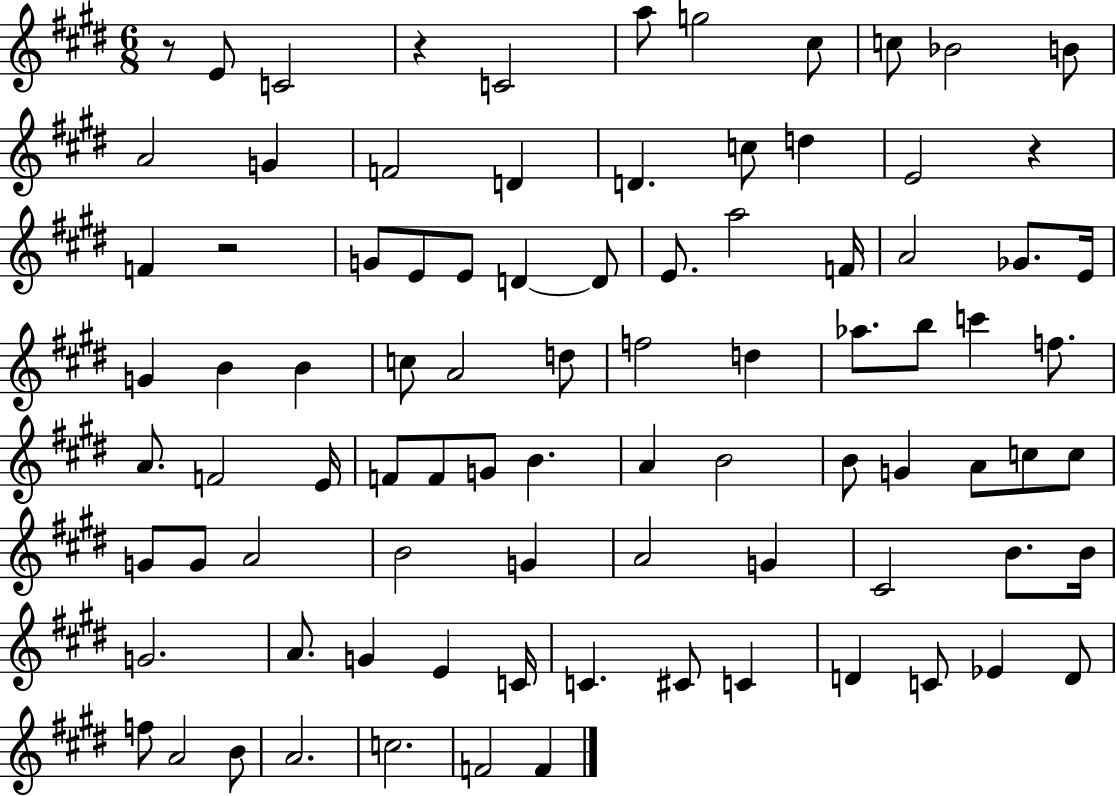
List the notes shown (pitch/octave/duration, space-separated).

R/e E4/e C4/h R/q C4/h A5/e G5/h C#5/e C5/e Bb4/h B4/e A4/h G4/q F4/h D4/q D4/q. C5/e D5/q E4/h R/q F4/q R/h G4/e E4/e E4/e D4/q D4/e E4/e. A5/h F4/s A4/h Gb4/e. E4/s G4/q B4/q B4/q C5/e A4/h D5/e F5/h D5/q Ab5/e. B5/e C6/q F5/e. A4/e. F4/h E4/s F4/e F4/e G4/e B4/q. A4/q B4/h B4/e G4/q A4/e C5/e C5/e G4/e G4/e A4/h B4/h G4/q A4/h G4/q C#4/h B4/e. B4/s G4/h. A4/e. G4/q E4/q C4/s C4/q. C#4/e C4/q D4/q C4/e Eb4/q D4/e F5/e A4/h B4/e A4/h. C5/h. F4/h F4/q